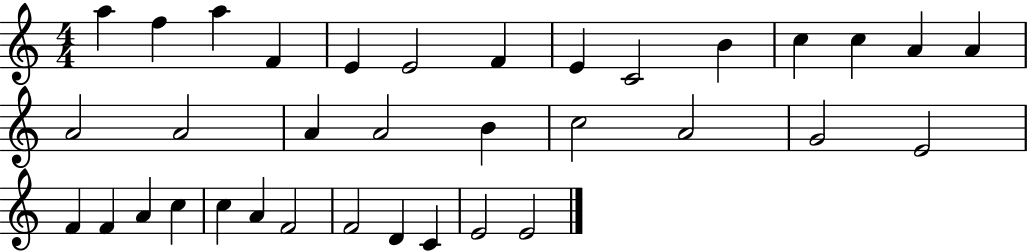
A5/q F5/q A5/q F4/q E4/q E4/h F4/q E4/q C4/h B4/q C5/q C5/q A4/q A4/q A4/h A4/h A4/q A4/h B4/q C5/h A4/h G4/h E4/h F4/q F4/q A4/q C5/q C5/q A4/q F4/h F4/h D4/q C4/q E4/h E4/h